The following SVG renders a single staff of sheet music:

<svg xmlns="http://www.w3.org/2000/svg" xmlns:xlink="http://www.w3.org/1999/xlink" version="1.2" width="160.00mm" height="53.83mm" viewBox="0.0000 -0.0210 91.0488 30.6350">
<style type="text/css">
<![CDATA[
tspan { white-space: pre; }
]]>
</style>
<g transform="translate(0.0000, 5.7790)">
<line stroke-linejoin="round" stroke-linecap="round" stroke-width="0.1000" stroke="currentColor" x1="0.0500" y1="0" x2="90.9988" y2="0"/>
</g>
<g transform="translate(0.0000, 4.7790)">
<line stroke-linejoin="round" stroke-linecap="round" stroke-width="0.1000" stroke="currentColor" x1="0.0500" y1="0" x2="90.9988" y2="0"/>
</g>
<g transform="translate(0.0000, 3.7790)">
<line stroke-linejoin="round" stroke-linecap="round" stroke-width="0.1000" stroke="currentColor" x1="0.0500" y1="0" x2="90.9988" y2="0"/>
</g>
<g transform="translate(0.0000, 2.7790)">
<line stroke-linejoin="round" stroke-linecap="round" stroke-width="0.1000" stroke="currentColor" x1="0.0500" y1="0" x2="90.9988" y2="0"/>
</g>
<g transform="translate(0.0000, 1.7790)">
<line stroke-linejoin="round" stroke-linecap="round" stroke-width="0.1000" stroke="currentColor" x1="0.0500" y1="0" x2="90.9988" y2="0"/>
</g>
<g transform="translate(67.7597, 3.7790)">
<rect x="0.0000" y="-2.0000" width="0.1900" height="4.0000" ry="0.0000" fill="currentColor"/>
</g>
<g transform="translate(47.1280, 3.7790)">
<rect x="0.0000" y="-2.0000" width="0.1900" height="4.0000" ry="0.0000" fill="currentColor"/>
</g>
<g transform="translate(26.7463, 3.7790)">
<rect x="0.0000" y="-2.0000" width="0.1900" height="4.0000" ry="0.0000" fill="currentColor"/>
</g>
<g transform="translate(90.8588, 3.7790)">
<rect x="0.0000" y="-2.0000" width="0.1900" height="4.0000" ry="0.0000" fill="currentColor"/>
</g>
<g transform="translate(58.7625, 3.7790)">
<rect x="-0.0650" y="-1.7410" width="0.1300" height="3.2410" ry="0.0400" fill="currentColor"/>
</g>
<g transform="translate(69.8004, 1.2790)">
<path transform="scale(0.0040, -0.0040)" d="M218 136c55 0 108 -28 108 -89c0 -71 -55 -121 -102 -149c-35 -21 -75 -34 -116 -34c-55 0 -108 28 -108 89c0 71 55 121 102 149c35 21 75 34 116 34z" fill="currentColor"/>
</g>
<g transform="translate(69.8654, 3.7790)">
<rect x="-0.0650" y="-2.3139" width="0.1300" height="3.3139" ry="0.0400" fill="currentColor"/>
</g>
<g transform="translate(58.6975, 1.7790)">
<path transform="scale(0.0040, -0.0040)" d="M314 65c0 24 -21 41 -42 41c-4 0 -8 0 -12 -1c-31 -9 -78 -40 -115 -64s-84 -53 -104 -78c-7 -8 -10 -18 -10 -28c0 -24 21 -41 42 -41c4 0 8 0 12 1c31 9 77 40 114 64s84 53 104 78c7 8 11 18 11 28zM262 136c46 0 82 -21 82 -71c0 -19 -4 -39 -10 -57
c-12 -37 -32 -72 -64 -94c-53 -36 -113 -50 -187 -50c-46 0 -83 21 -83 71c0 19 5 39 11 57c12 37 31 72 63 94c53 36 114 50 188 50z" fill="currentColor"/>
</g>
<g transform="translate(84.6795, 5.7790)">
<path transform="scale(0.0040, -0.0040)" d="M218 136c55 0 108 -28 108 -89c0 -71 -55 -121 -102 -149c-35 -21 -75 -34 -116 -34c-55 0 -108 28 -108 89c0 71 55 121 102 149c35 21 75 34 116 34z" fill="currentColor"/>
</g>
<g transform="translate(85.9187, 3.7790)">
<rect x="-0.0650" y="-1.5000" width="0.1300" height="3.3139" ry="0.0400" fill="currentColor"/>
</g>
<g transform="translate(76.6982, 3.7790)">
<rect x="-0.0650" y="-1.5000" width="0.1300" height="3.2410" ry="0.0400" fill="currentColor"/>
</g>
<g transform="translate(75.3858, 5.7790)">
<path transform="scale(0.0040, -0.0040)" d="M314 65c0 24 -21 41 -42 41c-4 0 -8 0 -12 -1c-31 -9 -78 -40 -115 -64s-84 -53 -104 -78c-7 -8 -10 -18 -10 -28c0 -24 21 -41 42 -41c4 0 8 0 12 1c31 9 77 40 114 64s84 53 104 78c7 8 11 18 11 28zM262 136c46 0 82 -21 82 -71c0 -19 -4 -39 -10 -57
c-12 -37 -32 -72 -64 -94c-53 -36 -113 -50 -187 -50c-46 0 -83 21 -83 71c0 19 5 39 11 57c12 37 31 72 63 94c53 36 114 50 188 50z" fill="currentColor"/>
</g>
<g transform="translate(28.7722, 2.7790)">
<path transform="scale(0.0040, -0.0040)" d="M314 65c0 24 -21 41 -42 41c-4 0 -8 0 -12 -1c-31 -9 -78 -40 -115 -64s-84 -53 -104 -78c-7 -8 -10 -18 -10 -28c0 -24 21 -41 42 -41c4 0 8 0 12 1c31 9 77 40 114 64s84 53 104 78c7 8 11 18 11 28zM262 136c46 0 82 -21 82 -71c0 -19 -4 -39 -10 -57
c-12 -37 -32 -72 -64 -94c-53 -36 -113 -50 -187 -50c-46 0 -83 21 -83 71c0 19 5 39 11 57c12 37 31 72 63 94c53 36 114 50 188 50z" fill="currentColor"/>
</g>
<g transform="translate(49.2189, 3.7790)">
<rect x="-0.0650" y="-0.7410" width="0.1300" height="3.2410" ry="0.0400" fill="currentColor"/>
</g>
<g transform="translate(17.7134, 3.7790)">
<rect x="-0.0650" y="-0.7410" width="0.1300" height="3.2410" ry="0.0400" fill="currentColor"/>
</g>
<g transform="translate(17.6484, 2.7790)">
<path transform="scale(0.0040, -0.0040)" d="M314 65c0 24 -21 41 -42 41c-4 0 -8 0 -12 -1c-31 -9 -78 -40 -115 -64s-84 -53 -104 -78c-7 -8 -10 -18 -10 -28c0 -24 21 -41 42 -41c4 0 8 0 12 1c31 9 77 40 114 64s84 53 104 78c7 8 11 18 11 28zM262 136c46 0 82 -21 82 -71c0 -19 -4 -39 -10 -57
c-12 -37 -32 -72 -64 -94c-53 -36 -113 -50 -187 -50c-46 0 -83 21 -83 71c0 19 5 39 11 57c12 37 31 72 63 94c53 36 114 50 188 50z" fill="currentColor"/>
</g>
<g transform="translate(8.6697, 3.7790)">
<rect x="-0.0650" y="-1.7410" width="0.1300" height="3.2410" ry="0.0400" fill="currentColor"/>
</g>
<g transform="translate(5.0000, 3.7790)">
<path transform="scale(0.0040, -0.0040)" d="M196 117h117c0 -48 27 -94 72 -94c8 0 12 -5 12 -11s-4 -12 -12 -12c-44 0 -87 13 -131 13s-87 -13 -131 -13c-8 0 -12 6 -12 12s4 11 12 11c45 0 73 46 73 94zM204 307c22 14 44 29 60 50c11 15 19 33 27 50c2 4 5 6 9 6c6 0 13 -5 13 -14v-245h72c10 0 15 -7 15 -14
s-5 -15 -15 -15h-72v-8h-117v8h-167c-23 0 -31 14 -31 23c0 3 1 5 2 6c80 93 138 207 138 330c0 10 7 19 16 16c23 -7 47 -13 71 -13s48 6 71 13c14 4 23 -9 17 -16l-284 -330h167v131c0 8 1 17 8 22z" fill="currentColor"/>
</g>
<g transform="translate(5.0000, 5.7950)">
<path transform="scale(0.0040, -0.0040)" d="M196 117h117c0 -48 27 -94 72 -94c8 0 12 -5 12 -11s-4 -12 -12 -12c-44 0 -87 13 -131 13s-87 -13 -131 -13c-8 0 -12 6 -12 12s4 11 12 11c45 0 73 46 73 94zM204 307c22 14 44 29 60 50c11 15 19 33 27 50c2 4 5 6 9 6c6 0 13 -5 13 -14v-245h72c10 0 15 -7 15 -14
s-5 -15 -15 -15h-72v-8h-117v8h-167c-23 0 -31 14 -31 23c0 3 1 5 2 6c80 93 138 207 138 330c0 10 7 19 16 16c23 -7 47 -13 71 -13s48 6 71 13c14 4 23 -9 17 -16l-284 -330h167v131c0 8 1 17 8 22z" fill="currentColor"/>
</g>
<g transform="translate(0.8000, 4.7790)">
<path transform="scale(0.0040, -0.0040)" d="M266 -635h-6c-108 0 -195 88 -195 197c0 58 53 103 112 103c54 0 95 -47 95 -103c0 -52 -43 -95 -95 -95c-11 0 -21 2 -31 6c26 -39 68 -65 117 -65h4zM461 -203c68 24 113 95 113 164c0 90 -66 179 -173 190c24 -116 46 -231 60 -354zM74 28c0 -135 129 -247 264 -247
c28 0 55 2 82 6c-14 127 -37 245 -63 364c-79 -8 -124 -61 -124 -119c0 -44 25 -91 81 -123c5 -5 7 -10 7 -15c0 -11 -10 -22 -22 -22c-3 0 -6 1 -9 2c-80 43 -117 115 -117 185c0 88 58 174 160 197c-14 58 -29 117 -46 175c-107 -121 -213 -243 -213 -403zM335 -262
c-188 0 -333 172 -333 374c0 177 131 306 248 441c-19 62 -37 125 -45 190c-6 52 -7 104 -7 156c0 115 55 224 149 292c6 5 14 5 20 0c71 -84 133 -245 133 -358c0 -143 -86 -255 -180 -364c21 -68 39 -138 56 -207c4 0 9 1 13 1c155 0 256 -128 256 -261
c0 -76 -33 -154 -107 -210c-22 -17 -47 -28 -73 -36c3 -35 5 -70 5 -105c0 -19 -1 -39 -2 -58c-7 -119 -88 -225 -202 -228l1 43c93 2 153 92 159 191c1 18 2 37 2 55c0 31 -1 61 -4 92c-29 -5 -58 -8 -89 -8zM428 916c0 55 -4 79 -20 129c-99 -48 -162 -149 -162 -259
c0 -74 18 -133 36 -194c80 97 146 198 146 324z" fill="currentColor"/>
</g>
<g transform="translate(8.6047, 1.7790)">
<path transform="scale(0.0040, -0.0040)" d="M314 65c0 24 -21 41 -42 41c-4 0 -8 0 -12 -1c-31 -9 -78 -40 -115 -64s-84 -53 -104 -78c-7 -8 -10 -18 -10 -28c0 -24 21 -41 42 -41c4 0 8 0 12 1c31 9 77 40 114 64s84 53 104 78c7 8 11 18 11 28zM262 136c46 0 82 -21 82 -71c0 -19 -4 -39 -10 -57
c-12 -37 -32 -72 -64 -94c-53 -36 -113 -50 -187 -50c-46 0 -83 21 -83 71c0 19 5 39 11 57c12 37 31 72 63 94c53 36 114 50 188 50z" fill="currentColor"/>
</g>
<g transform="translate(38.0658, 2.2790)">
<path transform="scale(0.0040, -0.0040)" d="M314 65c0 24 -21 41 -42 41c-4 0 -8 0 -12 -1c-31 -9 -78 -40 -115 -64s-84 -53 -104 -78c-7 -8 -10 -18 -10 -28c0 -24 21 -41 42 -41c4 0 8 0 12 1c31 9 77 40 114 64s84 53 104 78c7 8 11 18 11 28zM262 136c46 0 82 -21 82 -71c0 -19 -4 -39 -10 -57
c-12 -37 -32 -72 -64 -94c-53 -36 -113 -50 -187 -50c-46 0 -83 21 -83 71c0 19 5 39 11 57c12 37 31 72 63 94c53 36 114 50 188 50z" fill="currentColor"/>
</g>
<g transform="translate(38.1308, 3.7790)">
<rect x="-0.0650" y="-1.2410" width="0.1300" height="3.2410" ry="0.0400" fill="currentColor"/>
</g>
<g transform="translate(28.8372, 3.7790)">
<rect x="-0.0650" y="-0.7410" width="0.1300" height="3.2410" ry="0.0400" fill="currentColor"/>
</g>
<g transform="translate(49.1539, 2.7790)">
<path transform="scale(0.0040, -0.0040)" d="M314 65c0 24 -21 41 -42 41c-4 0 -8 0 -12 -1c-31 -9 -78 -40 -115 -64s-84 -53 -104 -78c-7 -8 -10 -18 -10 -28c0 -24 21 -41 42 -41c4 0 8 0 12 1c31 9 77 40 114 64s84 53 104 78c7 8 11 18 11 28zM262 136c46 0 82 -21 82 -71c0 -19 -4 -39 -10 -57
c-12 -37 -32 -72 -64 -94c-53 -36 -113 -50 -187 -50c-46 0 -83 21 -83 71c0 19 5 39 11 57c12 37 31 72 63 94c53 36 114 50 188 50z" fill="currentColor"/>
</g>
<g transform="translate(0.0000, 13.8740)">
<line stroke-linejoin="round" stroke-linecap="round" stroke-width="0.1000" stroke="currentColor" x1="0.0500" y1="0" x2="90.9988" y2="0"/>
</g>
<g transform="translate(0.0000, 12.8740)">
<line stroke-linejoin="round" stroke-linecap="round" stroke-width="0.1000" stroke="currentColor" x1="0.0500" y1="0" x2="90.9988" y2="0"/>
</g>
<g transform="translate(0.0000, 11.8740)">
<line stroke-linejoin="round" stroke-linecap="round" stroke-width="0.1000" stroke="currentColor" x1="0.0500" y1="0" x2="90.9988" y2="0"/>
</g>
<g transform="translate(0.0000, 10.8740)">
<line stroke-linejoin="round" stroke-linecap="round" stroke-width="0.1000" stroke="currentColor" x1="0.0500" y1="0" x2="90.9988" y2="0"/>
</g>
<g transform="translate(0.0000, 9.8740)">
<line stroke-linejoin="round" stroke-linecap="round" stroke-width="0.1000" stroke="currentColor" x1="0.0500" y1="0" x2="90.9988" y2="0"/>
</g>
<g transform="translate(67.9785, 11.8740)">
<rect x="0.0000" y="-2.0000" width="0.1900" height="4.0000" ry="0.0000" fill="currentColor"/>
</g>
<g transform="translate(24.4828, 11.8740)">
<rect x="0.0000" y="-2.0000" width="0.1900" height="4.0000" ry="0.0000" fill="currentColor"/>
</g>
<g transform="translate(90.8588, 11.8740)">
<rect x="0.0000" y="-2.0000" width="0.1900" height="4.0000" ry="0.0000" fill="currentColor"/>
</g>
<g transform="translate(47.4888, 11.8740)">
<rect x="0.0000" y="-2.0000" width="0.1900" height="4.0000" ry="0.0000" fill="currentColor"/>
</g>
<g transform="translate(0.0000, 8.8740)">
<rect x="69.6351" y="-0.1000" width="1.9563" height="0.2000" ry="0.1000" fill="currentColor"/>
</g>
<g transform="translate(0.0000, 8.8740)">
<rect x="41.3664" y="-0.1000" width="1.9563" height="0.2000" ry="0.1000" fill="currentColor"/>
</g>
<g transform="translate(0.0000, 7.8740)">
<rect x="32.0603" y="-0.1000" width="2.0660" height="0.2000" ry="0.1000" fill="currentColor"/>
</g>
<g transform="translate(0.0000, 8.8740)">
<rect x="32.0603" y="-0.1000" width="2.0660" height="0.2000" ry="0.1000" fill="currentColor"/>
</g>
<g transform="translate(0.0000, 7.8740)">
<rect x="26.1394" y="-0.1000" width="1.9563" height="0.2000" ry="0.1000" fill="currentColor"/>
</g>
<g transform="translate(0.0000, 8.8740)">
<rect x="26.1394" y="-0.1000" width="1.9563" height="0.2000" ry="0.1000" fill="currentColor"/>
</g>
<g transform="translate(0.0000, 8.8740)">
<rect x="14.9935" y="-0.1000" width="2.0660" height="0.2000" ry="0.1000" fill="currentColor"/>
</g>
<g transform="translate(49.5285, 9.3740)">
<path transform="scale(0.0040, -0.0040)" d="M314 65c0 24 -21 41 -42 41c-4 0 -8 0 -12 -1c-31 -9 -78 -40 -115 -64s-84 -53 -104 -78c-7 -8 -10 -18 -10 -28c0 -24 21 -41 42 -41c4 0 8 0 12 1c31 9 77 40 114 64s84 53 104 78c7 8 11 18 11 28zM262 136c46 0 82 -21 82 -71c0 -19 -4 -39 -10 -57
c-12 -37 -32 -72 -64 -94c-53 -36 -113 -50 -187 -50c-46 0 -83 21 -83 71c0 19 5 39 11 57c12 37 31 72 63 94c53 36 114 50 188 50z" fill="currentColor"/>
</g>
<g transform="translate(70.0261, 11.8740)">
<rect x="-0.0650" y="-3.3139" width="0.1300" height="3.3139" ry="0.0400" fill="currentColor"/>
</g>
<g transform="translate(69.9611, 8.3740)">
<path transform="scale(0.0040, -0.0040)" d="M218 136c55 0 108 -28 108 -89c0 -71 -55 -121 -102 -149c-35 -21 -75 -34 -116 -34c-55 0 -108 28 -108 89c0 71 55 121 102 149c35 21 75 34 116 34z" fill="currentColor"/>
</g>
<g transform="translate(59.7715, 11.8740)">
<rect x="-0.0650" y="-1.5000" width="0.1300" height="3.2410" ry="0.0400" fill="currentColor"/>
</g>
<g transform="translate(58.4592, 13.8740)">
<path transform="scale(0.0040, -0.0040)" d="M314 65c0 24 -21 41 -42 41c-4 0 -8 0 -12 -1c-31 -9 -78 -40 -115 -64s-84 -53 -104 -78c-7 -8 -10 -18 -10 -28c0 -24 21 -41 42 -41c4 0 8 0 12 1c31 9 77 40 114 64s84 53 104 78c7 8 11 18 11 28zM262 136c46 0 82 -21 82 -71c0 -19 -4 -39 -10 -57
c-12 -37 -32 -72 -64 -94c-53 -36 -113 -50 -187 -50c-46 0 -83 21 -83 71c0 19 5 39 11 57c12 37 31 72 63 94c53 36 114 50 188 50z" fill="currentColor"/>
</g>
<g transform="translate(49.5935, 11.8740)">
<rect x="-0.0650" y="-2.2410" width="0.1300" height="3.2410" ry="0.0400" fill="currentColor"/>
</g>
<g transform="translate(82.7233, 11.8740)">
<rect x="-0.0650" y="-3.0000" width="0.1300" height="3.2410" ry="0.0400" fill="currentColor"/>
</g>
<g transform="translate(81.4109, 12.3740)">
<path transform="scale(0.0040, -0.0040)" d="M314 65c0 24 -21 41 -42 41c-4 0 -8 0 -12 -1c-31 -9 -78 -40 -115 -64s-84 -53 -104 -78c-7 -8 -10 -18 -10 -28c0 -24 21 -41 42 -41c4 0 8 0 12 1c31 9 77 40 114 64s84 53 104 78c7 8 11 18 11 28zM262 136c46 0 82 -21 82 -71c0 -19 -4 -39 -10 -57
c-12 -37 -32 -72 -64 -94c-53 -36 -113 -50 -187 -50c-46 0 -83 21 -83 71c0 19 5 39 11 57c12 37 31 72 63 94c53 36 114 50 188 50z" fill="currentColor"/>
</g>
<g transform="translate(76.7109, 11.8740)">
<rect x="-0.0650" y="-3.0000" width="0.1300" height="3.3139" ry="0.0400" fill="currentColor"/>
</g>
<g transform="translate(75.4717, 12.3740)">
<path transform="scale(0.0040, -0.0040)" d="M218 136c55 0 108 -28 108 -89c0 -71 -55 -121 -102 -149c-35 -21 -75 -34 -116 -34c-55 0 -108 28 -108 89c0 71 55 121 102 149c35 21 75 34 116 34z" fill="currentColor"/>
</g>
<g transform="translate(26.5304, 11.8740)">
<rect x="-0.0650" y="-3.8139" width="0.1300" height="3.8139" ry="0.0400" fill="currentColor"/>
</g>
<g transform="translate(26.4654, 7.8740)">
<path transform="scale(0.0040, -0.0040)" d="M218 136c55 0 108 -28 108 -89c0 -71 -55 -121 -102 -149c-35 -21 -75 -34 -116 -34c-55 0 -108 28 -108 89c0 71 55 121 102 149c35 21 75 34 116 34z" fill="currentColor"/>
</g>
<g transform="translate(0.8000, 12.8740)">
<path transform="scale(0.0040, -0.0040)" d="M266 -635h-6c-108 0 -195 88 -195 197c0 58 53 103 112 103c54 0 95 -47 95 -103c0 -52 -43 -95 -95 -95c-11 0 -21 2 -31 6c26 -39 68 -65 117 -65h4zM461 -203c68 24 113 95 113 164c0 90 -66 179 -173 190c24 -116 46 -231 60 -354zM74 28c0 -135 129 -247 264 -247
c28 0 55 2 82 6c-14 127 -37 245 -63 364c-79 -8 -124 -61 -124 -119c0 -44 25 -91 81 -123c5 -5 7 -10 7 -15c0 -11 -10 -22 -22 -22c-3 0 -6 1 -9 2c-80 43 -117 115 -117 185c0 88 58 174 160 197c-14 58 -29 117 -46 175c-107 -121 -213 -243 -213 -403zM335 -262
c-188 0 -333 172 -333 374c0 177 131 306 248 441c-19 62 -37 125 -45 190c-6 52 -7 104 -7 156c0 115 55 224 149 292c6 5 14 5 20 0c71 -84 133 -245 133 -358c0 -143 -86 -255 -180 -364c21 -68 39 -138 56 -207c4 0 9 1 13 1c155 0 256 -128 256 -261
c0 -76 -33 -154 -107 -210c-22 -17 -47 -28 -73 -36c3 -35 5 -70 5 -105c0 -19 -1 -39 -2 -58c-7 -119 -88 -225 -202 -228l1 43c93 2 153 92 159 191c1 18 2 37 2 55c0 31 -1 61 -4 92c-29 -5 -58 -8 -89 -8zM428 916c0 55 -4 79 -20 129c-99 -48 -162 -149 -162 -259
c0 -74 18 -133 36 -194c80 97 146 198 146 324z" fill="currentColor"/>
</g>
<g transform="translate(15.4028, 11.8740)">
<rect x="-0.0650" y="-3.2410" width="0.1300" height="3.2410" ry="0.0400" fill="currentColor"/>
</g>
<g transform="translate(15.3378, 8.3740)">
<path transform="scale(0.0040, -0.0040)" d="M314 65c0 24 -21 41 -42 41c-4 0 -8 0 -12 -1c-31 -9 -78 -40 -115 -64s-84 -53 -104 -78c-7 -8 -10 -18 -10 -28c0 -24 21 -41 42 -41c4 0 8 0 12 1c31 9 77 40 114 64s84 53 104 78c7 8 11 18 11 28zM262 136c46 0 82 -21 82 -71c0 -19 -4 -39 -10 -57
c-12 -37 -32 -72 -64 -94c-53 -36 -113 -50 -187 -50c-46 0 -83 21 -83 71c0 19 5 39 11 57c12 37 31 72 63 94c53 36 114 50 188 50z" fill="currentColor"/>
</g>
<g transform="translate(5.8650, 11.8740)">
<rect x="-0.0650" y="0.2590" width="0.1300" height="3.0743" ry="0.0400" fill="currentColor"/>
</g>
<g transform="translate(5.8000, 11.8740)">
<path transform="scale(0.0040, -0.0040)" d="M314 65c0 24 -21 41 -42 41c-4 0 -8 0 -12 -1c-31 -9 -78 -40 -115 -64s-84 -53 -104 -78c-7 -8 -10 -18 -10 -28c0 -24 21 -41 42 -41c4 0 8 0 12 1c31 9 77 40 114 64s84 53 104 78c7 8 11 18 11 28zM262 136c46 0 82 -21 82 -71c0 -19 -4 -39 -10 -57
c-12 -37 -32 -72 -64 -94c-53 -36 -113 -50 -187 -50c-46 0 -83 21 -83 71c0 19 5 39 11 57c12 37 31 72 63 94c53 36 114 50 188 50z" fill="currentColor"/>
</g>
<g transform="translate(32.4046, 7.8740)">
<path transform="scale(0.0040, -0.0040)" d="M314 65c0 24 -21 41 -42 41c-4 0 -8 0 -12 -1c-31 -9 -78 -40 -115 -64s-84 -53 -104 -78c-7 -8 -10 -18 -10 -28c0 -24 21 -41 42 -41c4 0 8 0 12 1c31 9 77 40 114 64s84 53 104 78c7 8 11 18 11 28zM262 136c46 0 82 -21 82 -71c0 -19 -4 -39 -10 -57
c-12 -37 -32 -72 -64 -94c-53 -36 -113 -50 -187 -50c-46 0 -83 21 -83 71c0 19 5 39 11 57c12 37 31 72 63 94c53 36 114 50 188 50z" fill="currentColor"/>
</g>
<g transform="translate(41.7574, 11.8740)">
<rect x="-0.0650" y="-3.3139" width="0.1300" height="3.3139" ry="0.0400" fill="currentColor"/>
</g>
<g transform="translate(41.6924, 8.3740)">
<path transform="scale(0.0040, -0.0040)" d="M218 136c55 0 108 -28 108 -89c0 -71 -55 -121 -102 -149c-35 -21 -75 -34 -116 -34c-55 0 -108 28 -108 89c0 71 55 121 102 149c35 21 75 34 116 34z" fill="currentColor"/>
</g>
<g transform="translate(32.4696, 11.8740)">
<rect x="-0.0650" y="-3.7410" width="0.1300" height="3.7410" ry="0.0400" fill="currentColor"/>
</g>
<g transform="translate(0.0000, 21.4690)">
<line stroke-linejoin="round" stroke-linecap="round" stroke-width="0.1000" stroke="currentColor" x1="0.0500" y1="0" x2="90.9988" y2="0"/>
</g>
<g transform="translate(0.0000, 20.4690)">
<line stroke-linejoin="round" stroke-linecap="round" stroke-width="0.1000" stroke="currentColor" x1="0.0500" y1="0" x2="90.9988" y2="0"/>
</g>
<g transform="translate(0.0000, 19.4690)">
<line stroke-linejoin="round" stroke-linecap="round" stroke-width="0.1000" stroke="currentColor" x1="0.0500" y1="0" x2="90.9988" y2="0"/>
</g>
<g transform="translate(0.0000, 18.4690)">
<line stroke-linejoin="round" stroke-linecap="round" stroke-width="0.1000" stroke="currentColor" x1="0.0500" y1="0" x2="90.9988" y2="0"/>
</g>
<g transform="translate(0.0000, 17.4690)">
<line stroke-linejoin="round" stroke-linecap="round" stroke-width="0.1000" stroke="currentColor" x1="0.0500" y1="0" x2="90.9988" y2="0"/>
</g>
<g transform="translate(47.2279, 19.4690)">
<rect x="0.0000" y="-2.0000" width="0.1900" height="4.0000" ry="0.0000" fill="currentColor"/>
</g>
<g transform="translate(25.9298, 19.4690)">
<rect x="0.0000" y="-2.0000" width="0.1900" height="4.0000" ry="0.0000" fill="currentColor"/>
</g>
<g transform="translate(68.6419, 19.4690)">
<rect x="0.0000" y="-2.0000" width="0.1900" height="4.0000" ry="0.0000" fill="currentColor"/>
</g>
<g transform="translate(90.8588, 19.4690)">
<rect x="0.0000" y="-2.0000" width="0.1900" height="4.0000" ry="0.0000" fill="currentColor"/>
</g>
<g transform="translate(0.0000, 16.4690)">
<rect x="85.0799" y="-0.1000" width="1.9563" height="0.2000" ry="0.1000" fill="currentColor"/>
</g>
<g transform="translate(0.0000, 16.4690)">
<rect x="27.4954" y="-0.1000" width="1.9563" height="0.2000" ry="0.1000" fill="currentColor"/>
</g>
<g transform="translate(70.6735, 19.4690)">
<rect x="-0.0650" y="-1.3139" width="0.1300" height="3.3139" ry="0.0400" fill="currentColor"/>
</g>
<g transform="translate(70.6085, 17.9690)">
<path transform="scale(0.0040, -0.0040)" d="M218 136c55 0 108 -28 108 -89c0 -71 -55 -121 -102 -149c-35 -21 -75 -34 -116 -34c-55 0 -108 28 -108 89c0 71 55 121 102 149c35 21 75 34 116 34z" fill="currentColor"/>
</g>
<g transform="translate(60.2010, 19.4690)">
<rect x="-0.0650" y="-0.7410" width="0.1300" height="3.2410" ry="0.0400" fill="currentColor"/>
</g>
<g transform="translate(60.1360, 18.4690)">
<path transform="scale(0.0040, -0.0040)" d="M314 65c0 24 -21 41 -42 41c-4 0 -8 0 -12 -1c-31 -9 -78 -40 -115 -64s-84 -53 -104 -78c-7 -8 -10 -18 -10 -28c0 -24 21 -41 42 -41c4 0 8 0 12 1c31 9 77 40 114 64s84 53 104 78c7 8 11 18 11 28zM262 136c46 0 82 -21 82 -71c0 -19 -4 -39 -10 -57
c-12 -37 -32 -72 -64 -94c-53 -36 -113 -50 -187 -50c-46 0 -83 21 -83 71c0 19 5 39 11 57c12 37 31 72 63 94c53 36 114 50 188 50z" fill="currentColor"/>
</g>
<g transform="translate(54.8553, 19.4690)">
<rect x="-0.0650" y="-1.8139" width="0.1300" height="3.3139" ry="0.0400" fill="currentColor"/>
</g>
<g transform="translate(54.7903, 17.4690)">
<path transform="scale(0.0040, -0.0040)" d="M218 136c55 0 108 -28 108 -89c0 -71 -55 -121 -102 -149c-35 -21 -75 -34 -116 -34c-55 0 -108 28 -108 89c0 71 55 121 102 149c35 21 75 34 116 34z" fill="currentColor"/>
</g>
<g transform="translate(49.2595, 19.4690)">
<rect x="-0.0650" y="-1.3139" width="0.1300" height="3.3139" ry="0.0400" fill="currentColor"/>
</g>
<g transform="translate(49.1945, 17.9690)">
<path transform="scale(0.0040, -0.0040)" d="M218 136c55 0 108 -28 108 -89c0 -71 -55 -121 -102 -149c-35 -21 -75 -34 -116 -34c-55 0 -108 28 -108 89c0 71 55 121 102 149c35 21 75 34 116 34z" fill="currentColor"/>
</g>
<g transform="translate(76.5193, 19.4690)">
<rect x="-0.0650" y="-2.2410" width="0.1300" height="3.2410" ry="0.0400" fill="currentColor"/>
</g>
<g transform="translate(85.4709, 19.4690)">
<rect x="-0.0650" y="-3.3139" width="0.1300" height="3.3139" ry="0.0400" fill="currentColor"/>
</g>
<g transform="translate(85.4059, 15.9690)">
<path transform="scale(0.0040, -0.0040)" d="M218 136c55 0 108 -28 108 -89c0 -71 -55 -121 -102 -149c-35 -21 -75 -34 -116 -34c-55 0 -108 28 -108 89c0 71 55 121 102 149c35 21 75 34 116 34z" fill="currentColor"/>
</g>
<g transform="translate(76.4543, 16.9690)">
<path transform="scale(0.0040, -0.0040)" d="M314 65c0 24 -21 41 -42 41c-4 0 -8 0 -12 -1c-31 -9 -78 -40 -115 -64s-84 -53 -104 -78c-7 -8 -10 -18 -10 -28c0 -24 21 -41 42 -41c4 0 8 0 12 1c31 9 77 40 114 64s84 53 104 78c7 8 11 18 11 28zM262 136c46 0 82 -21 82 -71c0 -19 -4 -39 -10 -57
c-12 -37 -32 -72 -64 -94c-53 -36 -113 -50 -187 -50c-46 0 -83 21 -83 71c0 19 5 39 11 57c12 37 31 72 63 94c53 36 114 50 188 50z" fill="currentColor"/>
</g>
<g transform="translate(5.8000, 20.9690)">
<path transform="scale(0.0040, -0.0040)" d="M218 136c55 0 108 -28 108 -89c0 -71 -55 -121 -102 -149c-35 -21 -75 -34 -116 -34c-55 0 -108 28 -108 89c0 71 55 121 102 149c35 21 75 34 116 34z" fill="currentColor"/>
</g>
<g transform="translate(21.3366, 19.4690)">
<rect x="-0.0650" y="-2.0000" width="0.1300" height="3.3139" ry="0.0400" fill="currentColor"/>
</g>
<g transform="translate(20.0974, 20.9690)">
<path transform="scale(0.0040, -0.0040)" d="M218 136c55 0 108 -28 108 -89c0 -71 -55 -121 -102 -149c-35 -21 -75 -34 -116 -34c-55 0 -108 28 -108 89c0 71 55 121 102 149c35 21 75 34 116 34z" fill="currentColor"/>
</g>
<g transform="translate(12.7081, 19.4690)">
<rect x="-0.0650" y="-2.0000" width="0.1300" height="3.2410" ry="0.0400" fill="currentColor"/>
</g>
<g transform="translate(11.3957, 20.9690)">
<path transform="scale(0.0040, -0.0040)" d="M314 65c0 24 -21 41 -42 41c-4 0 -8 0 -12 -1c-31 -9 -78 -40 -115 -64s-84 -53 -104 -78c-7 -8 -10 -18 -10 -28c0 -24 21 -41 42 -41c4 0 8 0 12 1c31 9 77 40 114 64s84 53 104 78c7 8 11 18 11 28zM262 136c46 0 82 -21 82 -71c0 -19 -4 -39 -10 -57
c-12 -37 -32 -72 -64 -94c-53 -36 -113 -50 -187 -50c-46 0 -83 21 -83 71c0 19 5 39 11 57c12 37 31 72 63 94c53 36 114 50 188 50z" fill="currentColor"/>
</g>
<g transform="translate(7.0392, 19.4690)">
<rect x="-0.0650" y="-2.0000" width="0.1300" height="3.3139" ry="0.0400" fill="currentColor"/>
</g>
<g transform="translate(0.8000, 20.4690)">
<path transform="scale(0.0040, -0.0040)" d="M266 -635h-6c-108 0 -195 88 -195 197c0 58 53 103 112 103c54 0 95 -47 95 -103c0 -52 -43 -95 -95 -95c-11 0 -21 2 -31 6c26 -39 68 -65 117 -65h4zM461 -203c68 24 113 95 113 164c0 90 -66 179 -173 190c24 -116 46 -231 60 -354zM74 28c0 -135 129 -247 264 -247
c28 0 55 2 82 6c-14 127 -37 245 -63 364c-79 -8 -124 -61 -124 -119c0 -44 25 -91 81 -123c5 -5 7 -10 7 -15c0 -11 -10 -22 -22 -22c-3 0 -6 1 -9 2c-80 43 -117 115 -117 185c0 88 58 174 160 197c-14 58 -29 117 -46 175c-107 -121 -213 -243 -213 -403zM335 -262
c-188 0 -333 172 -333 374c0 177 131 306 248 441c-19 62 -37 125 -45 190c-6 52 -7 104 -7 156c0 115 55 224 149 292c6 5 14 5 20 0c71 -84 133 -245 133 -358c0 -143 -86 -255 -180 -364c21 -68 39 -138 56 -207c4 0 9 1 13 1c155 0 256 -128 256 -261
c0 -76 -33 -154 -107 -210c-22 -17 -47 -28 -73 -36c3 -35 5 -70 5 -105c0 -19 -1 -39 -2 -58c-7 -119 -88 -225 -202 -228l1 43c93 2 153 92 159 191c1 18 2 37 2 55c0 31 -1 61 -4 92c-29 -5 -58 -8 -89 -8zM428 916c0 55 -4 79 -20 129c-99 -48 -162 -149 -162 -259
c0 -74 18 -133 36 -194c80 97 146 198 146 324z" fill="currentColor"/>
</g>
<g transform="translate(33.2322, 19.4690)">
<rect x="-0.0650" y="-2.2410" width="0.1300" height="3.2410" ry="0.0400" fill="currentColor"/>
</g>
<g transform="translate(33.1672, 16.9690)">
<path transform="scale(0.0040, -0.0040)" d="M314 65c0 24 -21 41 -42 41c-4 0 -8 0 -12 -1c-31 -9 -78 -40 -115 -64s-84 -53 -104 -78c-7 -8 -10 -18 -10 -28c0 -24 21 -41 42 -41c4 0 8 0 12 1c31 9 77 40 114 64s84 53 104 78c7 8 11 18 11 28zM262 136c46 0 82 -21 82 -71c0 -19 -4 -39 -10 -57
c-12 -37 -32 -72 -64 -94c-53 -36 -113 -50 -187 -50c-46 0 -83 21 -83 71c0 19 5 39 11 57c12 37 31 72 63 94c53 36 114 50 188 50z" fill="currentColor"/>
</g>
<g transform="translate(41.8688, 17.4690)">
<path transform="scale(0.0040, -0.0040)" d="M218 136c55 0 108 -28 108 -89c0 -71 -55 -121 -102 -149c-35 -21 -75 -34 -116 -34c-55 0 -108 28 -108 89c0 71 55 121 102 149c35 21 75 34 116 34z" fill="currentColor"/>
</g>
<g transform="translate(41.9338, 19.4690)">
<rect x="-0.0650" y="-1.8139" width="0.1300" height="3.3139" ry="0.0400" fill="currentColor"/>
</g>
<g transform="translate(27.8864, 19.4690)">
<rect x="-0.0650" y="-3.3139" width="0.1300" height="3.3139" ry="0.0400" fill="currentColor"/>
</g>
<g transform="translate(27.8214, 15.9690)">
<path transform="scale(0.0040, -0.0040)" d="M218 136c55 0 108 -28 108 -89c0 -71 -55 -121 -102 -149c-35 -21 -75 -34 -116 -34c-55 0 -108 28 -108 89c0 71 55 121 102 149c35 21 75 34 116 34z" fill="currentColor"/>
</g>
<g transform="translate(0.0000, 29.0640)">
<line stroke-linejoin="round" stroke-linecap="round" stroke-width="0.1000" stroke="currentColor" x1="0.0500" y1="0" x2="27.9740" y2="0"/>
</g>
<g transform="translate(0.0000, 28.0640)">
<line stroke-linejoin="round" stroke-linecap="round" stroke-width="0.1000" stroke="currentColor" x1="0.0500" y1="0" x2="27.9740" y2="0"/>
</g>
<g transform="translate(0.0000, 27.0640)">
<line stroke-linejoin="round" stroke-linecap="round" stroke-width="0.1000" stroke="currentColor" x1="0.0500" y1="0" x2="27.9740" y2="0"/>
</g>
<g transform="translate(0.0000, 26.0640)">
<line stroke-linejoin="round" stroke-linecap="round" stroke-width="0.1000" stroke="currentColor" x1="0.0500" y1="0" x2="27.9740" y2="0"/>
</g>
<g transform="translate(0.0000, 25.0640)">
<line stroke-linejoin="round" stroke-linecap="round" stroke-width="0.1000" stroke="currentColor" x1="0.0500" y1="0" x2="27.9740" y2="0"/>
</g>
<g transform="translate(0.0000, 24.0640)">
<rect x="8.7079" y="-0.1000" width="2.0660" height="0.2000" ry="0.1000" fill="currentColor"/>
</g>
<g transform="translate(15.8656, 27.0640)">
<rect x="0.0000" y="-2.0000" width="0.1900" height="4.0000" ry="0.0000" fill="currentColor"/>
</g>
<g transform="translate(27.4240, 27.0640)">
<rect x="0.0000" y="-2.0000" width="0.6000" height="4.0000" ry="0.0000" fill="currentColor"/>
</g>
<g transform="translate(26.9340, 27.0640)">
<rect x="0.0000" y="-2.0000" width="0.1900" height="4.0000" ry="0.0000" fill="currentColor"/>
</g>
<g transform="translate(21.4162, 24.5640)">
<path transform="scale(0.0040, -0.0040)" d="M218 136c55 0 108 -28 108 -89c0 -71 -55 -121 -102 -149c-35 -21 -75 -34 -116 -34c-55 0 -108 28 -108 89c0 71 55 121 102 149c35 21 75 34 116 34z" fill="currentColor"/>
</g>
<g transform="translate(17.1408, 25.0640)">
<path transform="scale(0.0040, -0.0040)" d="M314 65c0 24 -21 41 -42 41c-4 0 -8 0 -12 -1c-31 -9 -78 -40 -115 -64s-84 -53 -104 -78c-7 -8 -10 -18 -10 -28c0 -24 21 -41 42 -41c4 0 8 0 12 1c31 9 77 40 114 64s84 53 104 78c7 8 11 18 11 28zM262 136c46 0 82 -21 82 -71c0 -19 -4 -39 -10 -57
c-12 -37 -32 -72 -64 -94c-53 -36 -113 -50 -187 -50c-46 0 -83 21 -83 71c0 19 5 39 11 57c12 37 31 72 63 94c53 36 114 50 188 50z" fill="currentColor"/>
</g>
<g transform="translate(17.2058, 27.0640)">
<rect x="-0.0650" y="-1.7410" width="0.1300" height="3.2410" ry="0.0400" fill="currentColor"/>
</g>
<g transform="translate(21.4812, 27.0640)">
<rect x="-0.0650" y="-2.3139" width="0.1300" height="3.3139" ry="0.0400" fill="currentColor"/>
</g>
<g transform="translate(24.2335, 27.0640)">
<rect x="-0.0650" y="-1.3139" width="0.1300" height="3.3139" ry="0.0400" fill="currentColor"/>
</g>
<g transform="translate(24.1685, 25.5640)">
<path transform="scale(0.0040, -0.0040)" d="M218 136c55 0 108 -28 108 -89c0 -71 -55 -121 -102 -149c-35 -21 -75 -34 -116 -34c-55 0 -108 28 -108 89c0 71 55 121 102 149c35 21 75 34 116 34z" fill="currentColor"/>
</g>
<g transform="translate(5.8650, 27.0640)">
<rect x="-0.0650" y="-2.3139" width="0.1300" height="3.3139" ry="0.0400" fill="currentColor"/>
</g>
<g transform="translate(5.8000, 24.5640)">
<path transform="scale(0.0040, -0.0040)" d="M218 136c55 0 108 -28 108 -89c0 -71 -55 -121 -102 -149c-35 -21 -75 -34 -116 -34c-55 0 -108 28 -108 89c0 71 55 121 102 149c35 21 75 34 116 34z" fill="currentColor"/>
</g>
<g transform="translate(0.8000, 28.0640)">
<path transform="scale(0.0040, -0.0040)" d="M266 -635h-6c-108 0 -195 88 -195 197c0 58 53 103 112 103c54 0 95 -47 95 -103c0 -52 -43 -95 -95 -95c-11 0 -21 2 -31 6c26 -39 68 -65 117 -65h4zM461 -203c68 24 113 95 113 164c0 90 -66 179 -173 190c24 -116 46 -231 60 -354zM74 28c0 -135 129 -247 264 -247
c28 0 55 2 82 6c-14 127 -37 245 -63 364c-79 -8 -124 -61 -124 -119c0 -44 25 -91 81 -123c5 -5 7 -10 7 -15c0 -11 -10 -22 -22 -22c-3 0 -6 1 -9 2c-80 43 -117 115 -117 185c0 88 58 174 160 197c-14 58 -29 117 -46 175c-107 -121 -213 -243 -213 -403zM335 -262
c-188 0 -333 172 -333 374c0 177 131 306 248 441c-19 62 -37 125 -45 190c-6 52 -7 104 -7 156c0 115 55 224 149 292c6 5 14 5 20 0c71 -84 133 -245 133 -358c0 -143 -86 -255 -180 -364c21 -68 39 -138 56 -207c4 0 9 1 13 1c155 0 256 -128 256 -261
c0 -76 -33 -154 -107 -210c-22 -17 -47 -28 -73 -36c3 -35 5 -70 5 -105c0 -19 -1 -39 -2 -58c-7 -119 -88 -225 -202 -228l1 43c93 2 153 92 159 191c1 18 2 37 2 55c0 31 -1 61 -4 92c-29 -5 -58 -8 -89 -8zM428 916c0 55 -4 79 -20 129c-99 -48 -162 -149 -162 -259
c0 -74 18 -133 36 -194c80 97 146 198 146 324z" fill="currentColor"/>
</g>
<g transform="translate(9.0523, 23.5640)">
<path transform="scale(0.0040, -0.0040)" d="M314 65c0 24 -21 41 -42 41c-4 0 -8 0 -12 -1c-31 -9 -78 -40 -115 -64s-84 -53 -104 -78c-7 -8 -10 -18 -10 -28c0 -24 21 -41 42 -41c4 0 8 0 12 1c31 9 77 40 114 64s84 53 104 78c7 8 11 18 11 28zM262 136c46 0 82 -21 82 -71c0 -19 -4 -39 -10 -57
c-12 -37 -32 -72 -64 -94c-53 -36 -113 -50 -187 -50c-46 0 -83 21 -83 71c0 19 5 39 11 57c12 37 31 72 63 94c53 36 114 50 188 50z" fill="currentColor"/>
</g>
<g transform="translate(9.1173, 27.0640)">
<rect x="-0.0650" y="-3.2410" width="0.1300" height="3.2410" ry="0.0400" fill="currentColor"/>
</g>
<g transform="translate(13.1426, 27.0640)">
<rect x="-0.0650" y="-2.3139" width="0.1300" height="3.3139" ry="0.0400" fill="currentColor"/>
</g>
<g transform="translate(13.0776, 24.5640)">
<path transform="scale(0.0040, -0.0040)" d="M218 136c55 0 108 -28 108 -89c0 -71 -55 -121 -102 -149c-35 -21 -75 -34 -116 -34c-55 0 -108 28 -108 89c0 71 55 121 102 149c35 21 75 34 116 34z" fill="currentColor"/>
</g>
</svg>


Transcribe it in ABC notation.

X:1
T:
M:4/4
L:1/8
K:C
f4 d4 | d4 e4 | d4 f4 | g2 E4 E2 |
B4 b4 | c'2 c'4 b2 | g4 E4 | b2 A2 A4 |
F2 F4 F2 | b2 g4 f2 | e2 f2 d4 | e2 g4 b2 |
g2 b4 g2 | f4 g2 e2 |]